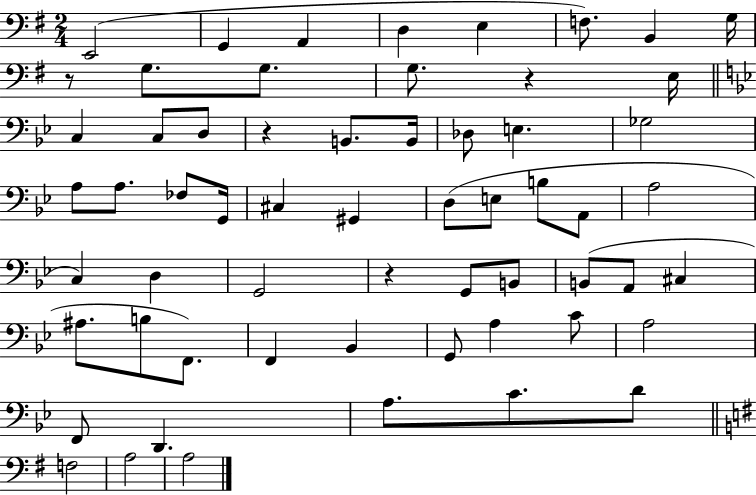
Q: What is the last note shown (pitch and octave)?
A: A3